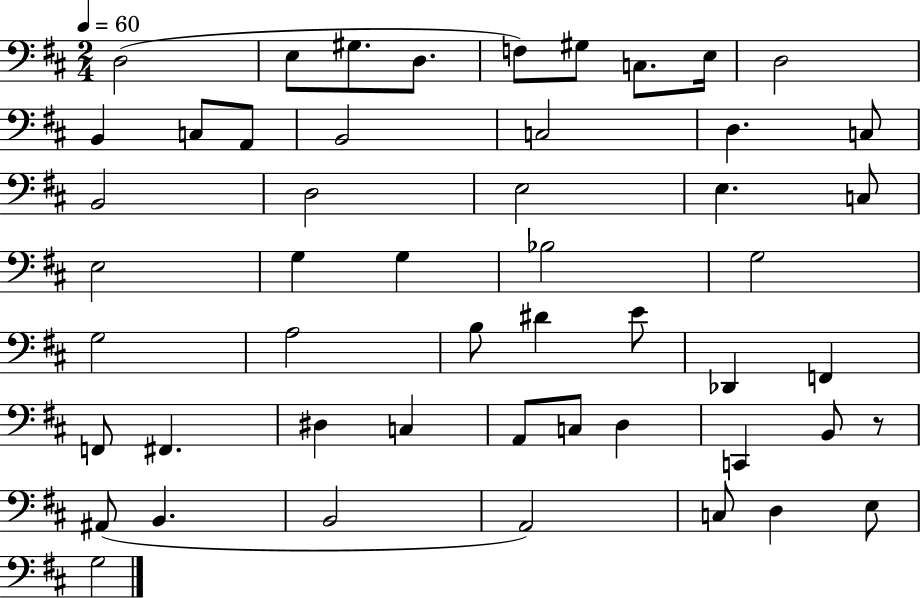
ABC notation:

X:1
T:
M:2/4
L:1/8
Q:1/4=60
K:D clef=bass
(D,4 | E, ^G,3/2 D,3/2 | =F,) ^G, =C,3/2 E,/2 | D,4 |
B,,2 =C, A,, | B,,4 | =C,4 | D,3 =C, |
B,,4 | D,4 | E,4 | E,3 =C, |
E,4 | G,2 G,2 | _B,4 | G,4 |
G,4 | A,4 | B, ^D2 E | _D,,2 =F,,2 |
=F,, ^F,,3 | ^D,2 =C,2 | A,, =C, D,2 | =C,,2 B,, z |
(^A,, B,,3 | B,,4 | A,,4) | =C, D,2 E, |
G,4 |]